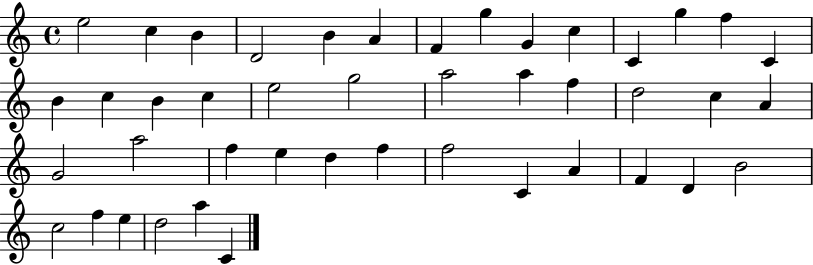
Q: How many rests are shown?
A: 0